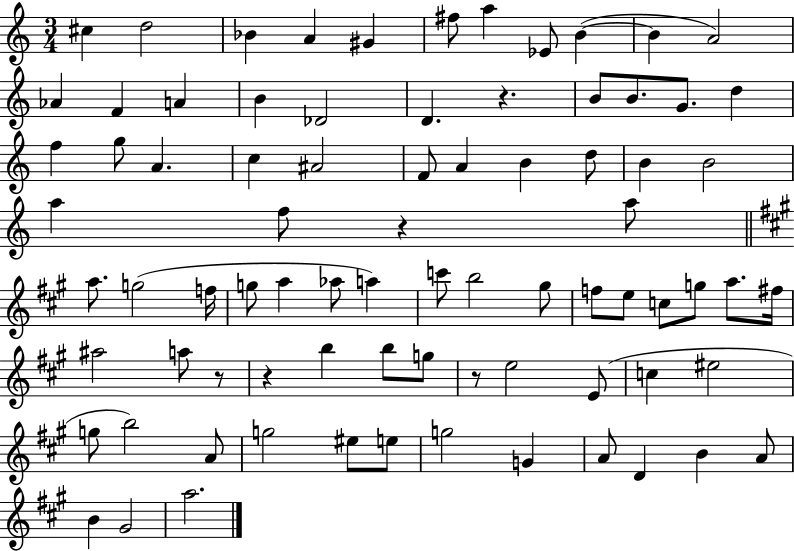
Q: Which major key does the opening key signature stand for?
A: C major